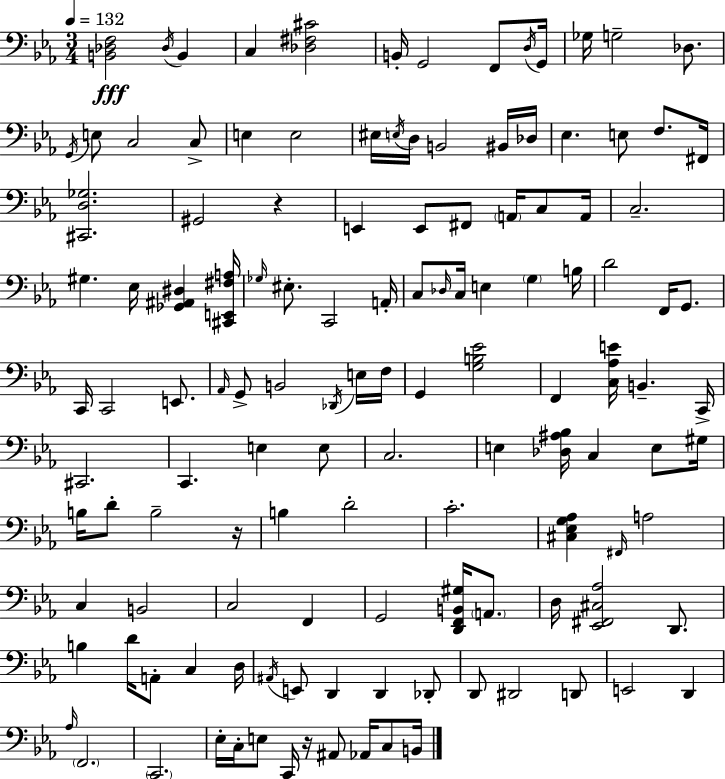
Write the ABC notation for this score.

X:1
T:
M:3/4
L:1/8
Q:1/4=132
K:Cm clef=bass
!fff![=B,,_D,F,]4 {/_D,/2} =B,,2 | C,2 [_D,^F,^C]4 | .=B,,/2 G,,4 F,, {/D,/2} G,,/2 | _G,/2 !tenuto!=G,4 _D,3/2 |
{/G,,/2} =E, C,4 !accent!C, | =E,2 =E,4 | ^E,/2 {/=E,/2} D,/2 =B,,4 ^B,,/2 _D,/2 | E,3 =E, F,3/2 ^F,,/2 |
[^C,,D,_G,]6 | ^G,,4 z2 | =E,,2 =E,, ^F,, =A,,/2 C, =A,,/2 | !tenuto!C,6 |
^G,3 E,/2 [_G,,^A,,^D,]2 [^C,,=E,,^F,=A,]/2 | {_G,/2} .^E,3/2 C,,4 .=A,,/2 | C, {_D,/2} C,/2 =E,2 G,2 =B,/2 | D4 F,,/2 G,,3/2 |
C,,/2 C,,4 =E,,3/2 | {A,,/2} !accent!G,, =B,,4 {/_D,,/2} =E,/2 F,/2 | G,,2 [G,=B,E]4 | F,,2 [C,A,=E]/2 !tenuto!=B,,3 !accent!C,,/2 |
^C,,6 | C,,3 =E,2 =E, | C,6 | =E,2 [_D,^A,B,]/2 C,2 =E, ^G,/2 |
=B,/2 .D !tenuto!=B,4 z/2 | =B,2 .D4 | .C6 | [^C,E,G,A,]2 {^F,,/2} =A,4 |
C,2 =B,,4 | C,4 F,,2 | G,,4 [D,,F,,=B,,^G,]/2 =A,,3/2 | D,/2 [E,,^F,,^C,A,]4 D,,3/2 |
=B,2 D/2 .=A,, C,2 D,/2 | {/^A,,/2} =E,, D,,2 D,,2 ._D,, | D,, ^D,,4 =D,, | =E,,4 D,,2 |
{A,/2} F,,6 | C,,6 | .E,/2 .C,/2 =E, C,,/2 z/2 ^A,, _A,,/2 C, =B,,/2 |]